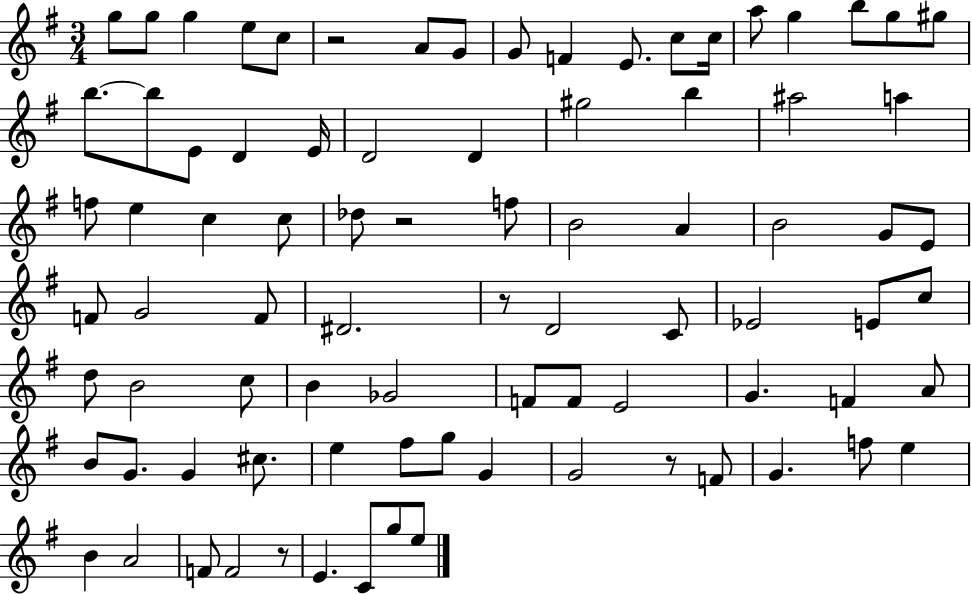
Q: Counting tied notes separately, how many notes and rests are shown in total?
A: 85